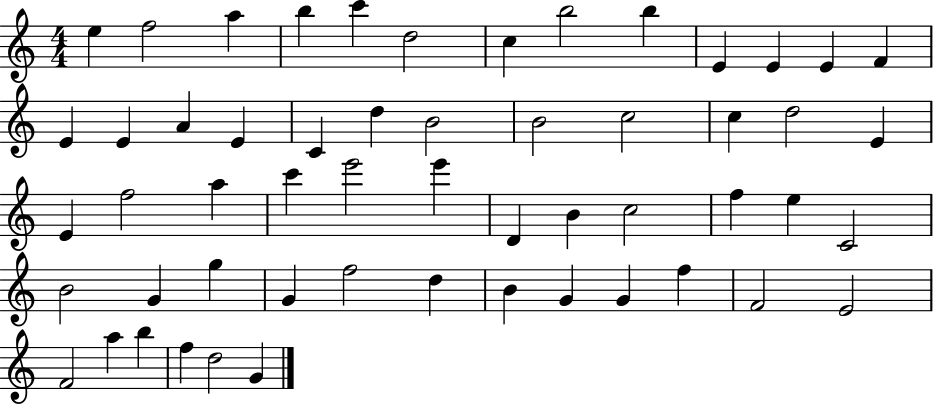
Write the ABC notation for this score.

X:1
T:
M:4/4
L:1/8
K:C
e2 f4 a2 | b2 c'2 d4 | c2 b4 b2 | E2 E2 E2 F2 |
E2 E2 A2 E2 | C2 d2 B4 | B4 c4 | c2 d4 E2 |
E2 f4 a2 | c'2 e'4 e'2 | D2 B2 c4 | f2 e2 C4 |
B4 G2 g2 | G2 f4 d2 | B2 G2 G2 f2 | F4 E4 |
F4 a2 b2 | f2 d4 G2 |]